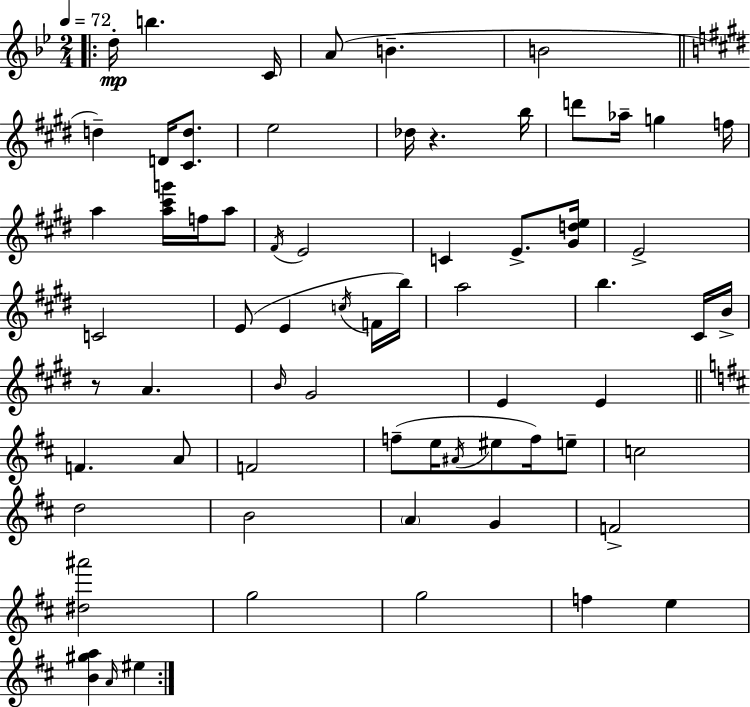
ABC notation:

X:1
T:
M:2/4
L:1/8
Q:1/4=72
K:Bb
|: !mp!.d/2 =b3 C/2 | (A !tenuto!=B3 | =B4 ||
K:E
!tenuto!=d2) =D/2 [C=d]3/2 | e4 | _d/2 z3 b/2 | =d' !tenuto!_a/2 =g2 =f/2 |
a2 [ac'=g']/2 =f/2 a | {/F/2} E4 | =C2 !accent!E3/2 [G=de]/2 | !accent!E4 |
=C4 | (E E2 {/=c/2} =F/2 b/2) | a4 | b3 C/2 !accent!B/2 |
z A3 | {B/2} G4 | E2 E2 ||
K:Bm
=F3 A | =F4 | (!tenuto!=f e/2 {/^A/2} ^e =f/2) !tenuto!=e | =c4 |
d4 | B4 | A2 G2 | !accent!=F4 |
[^d^a']4 | g4 | g4 | =f2 e2 |
[B^ga]2 {A/2} ^e2 :|